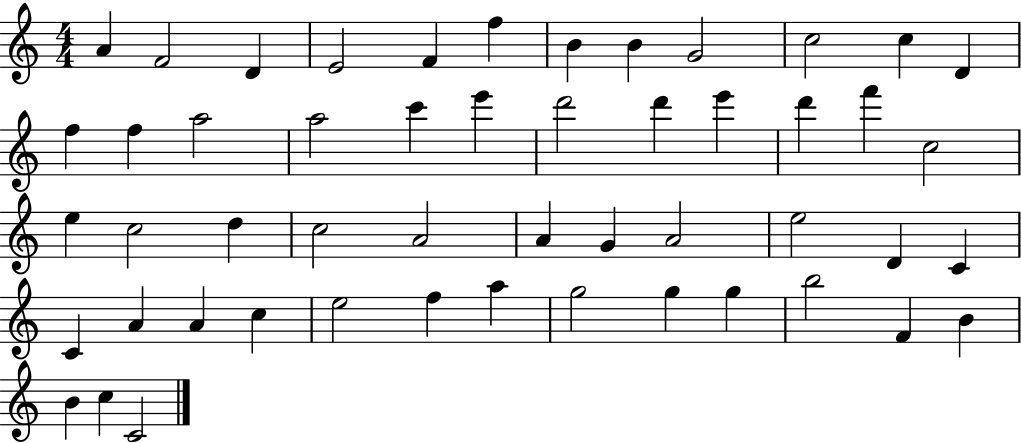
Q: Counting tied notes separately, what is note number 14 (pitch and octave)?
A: F5